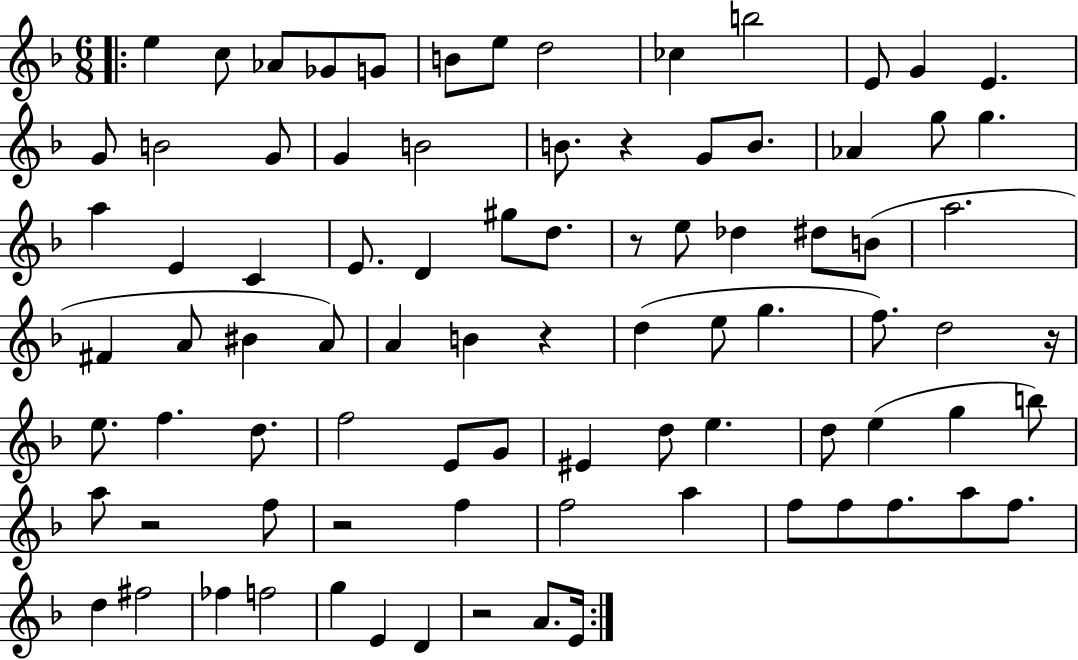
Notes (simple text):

E5/q C5/e Ab4/e Gb4/e G4/e B4/e E5/e D5/h Cb5/q B5/h E4/e G4/q E4/q. G4/e B4/h G4/e G4/q B4/h B4/e. R/q G4/e B4/e. Ab4/q G5/e G5/q. A5/q E4/q C4/q E4/e. D4/q G#5/e D5/e. R/e E5/e Db5/q D#5/e B4/e A5/h. F#4/q A4/e B#4/q A4/e A4/q B4/q R/q D5/q E5/e G5/q. F5/e. D5/h R/s E5/e. F5/q. D5/e. F5/h E4/e G4/e E#4/q D5/e E5/q. D5/e E5/q G5/q B5/e A5/e R/h F5/e R/h F5/q F5/h A5/q F5/e F5/e F5/e. A5/e F5/e. D5/q F#5/h Fb5/q F5/h G5/q E4/q D4/q R/h A4/e. E4/s